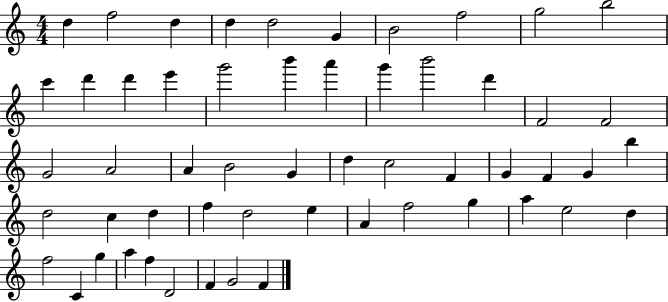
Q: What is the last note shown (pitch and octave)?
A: F4